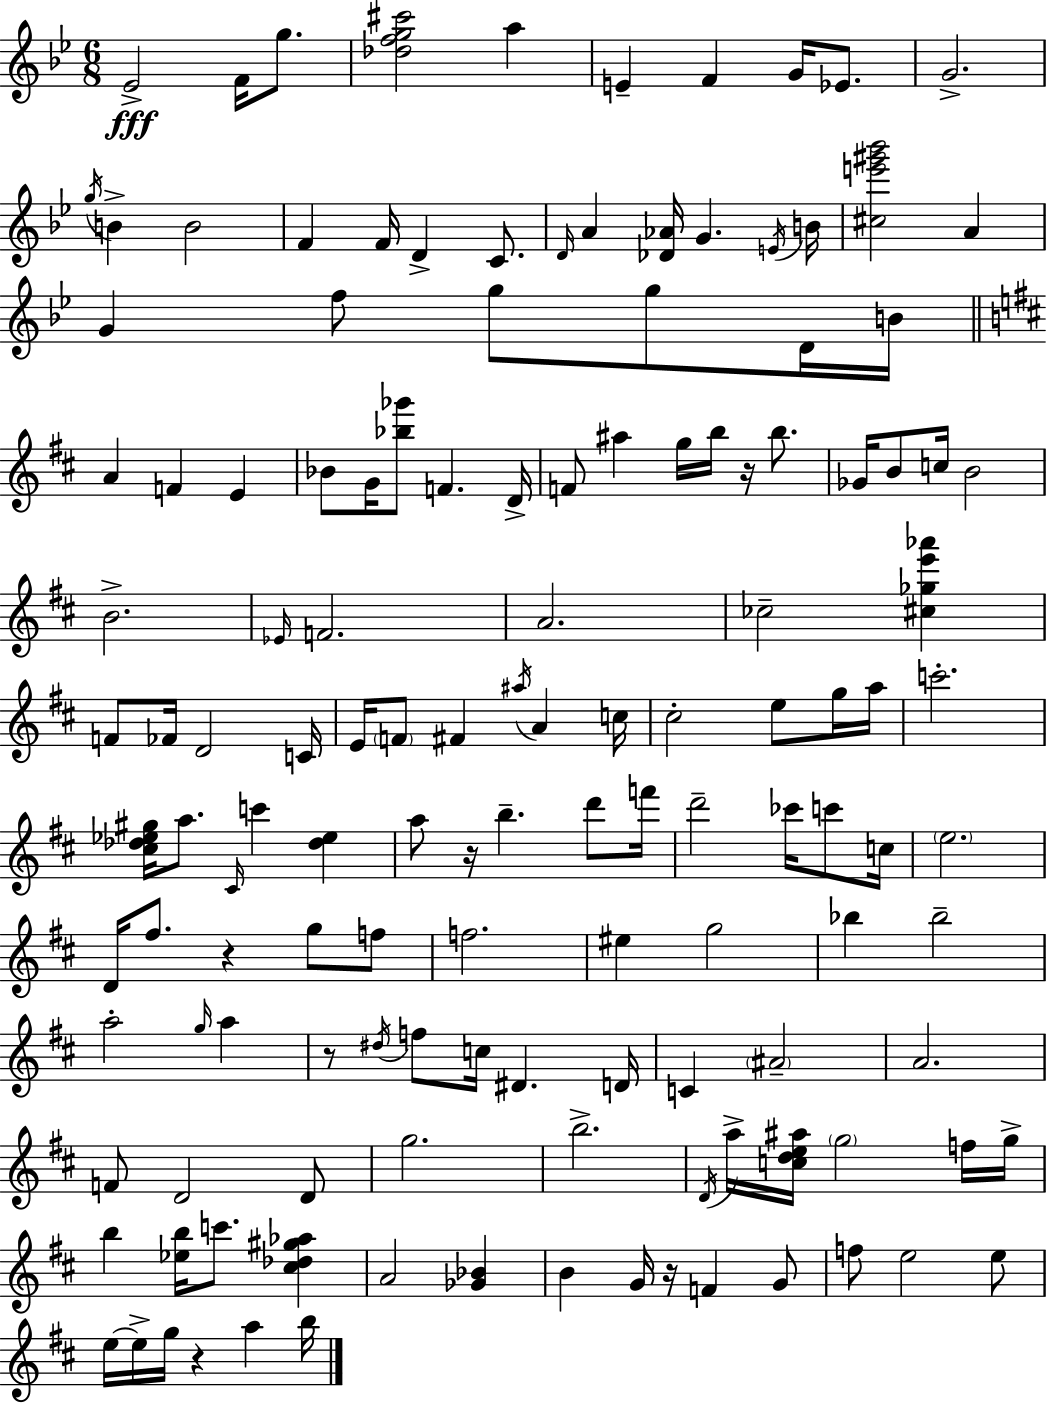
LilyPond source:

{
  \clef treble
  \numericTimeSignature
  \time 6/8
  \key bes \major
  ees'2->\fff f'16 g''8. | <des'' f'' g'' cis'''>2 a''4 | e'4-- f'4 g'16 ees'8. | g'2.-> | \break \acciaccatura { g''16 } b'4-> b'2 | f'4 f'16 d'4-> c'8. | \grace { d'16 } a'4 <des' aes'>16 g'4. \acciaccatura { e'16 } b'16 | <cis'' e''' gis''' bes'''>2 a'4 | \break g'4 f''8 g''8 g''8 d'16 b'16 | \bar "||" \break \key b \minor a'4 f'4 e'4 | bes'8 g'16 <bes'' ges'''>8 f'4. d'16-> | f'8 ais''4 g''16 b''16 r16 b''8. | ges'16 b'8 c''16 b'2 | \break b'2.-> | \grace { ees'16 } f'2. | a'2. | ces''2-- <cis'' ges'' e''' aes'''>4 | \break f'8 fes'16 d'2 c'16 | e'16 \parenthesize f'8 fis'4 \acciaccatura { ais''16 } a'4 c''16 | cis''2-. e''8 g''16 a''16 | c'''2.-. | \break <cis'' des'' ees'' gis''>16 a''8. \grace { cis'16 } c'''4 <des'' ees''>4 | a''8 r16 b''4.-- d'''8 f'''16 | d'''2-- ces'''16 c'''8 c''16 | \parenthesize e''2. | \break d'16 fis''8. r4 g''8 f''8 | f''2. | eis''4 g''2 | bes''4 bes''2-- | \break a''2-. \grace { g''16 } a''4 | r8 \acciaccatura { dis''16 } f''8 c''16 dis'4. d'16 | c'4 \parenthesize ais'2-- | a'2. | \break f'8 d'2 d'8 | g''2. | b''2.-> | \acciaccatura { d'16 } a''16-> <c'' d'' e'' ais''>16 \parenthesize g''2 f''16 g''16-> | \break b''4 <ees'' b''>16 c'''8. <cis'' des'' gis'' aes''>4 | a'2 <ges' bes'>4 | b'4 g'16 r16 f'4 g'8 | f''8 e''2 e''8 | \break e''16~ e''16-> g''16 r4 a''4 b''16 | \bar "|."
}